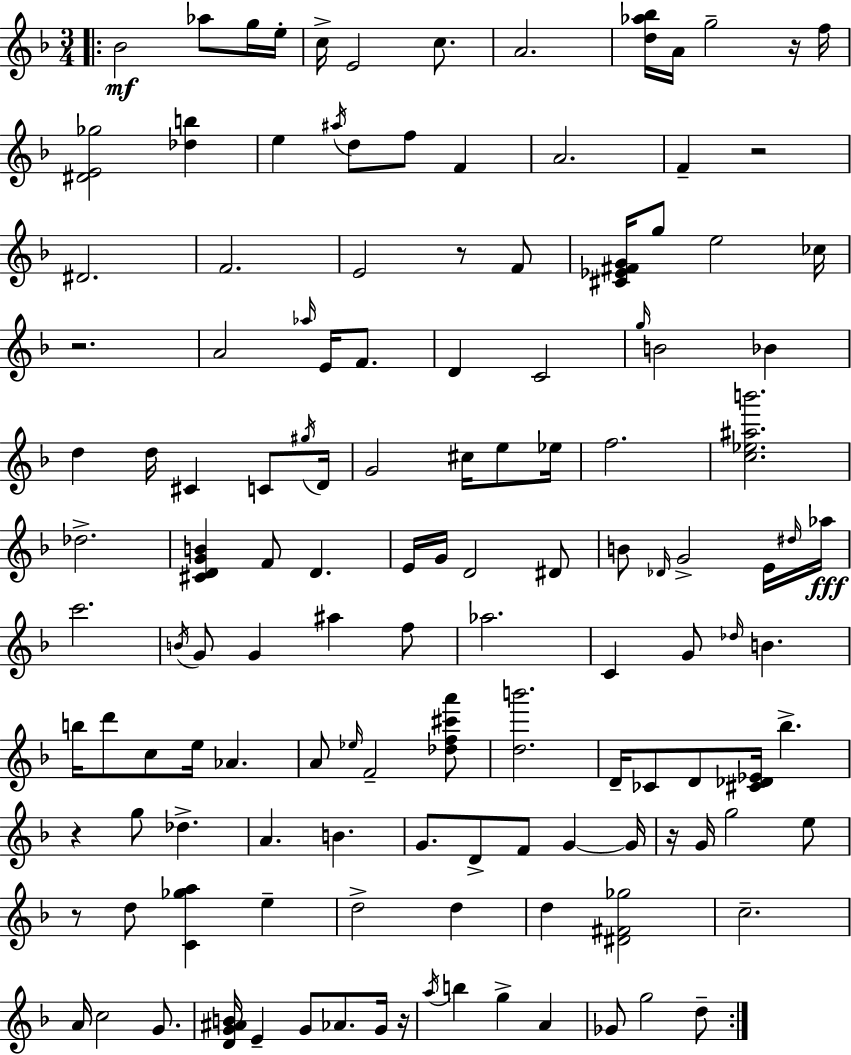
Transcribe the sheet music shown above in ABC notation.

X:1
T:
M:3/4
L:1/8
K:F
|: !mf!B4 _a g/2 .e/2 | !accent!c/2 E4 c3/2 | A6 | [d_ab]/2 =A/2 !tenuto!g4 z/2 f/2 |
[^DE_g]4 [_d=b]2 | e2 {/^a/2} d f F2 | A6 | !tenuto!F2 z4 |
^D6 | F6 | E4 z F | [^C_E^FG]/2 g =e4 _c/2 |
z6 | A4 {_a/2} E/2 F3/2 | D2 C4 | {g/2} =B4 _B2 |
d2 d/2 ^C2 =C {/^g/2} D/2 | G4 ^c/2 e _e/2 | f6 | [c_e^a=b']6 |
!accent!_d6 | [^CDG=B]2 F D3 | E/2 G/2 D4 ^D | =B {_D/2} !accent!G4 E/2 {^d/2} !fff!_a/2 |
c'6 | {/=B/2} G G2 ^a2 f | _a6 | C2 G {_d/2} =B3 |
=b/2 d' c e/2 _A3 | A {_e/2} !tenuto!F4 [_df^c'a'] | [d=b']6 | !tenuto!D/2 _C D [^C_D_E]/2 !accent!b3 |
z2 g !accent!_d3 | A3 =B3 | G3/2 !accent!D F G2- G/2 | z/2 G/2 g4 e |
z d [C_ga]2 !tenuto!e2 | !accent!d4 d2 | d2 [^D^F_g]4 | !tenuto!c6 |
A/2 c4 G3/2 | [DG^A=B]/2 !tenuto!E2 G _A3/2 G/2 z/2 | {/a/2} =b2 !accent!g2 A2 | _G =g4 !tenuto!d :|